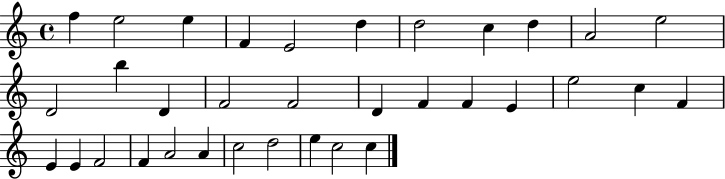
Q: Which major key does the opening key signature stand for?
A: C major